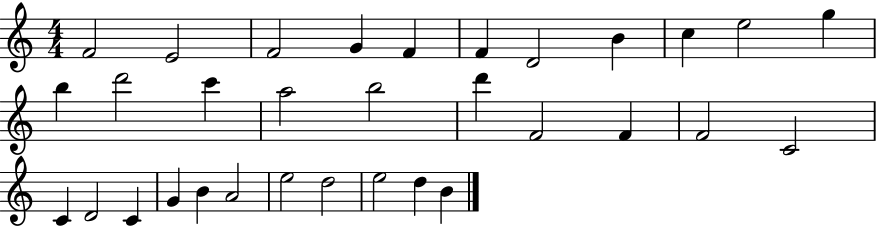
F4/h E4/h F4/h G4/q F4/q F4/q D4/h B4/q C5/q E5/h G5/q B5/q D6/h C6/q A5/h B5/h D6/q F4/h F4/q F4/h C4/h C4/q D4/h C4/q G4/q B4/q A4/h E5/h D5/h E5/h D5/q B4/q